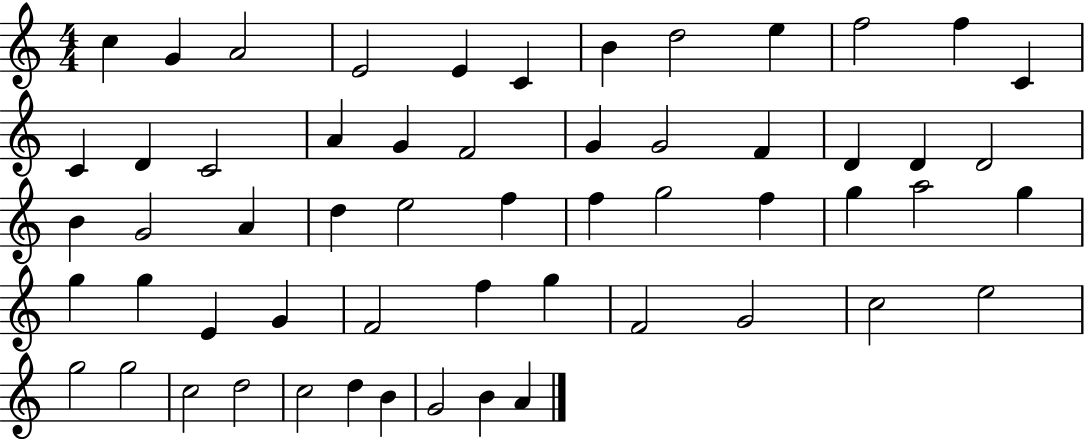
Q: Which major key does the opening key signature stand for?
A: C major